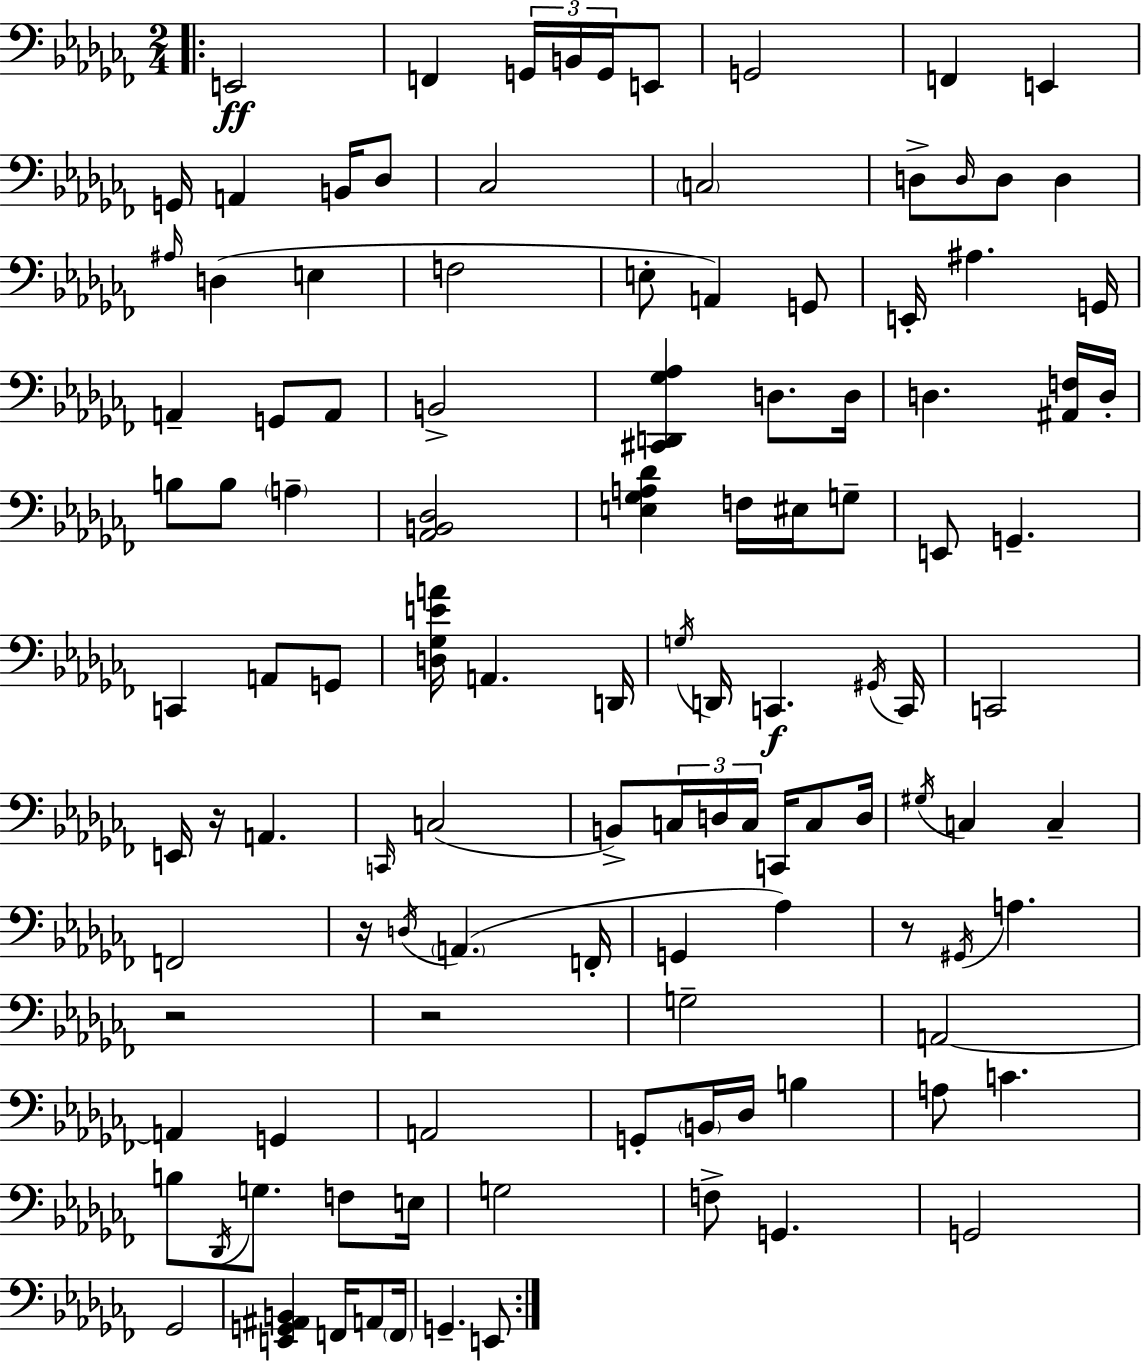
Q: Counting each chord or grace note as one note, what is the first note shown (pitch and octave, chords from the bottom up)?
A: E2